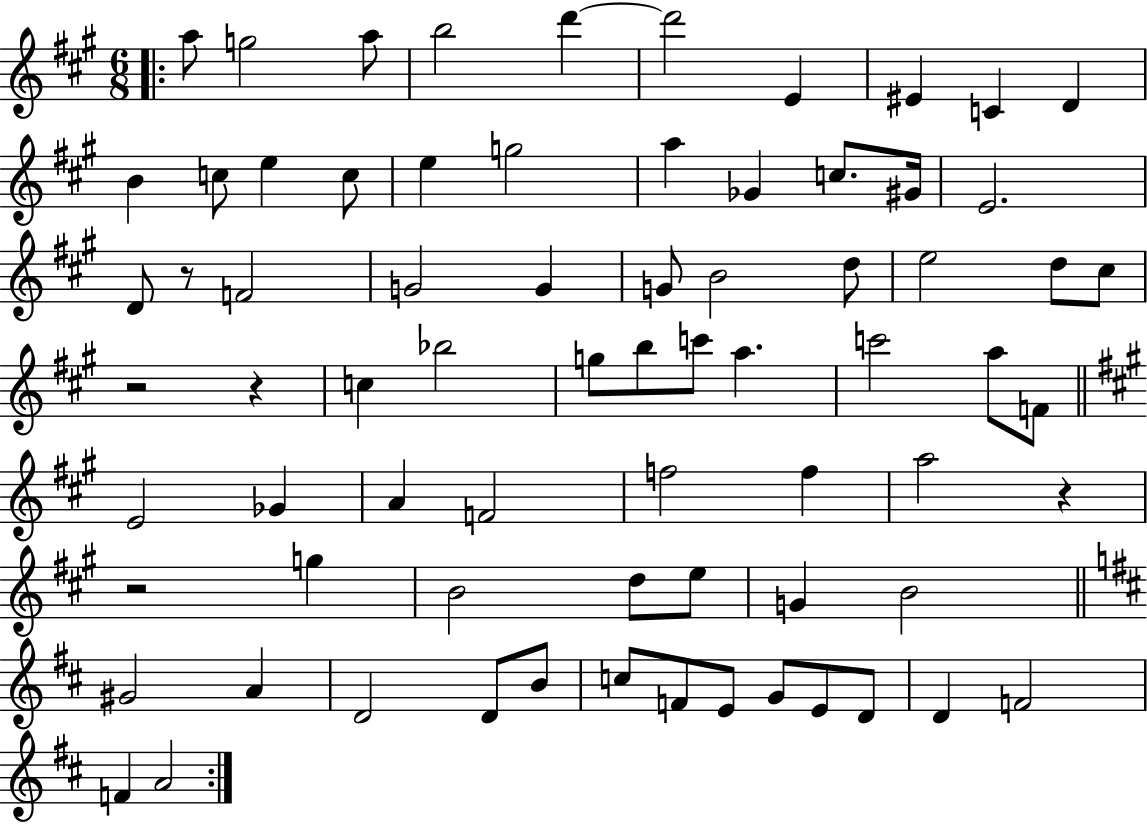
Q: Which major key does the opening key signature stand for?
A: A major